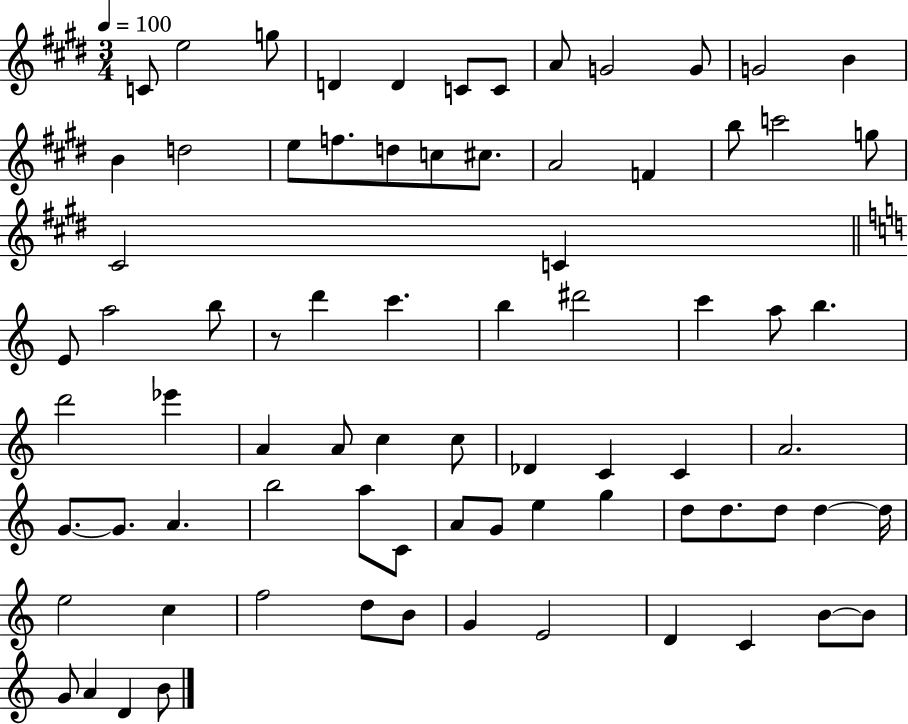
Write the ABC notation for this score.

X:1
T:
M:3/4
L:1/8
Q:1/4=100
K:E
=C e4 =g | =D2 =D2 =C =C | A =G4 =G | =G4 B2 |
B2 =d4 | e =f3/2 =d =c ^c3/2 | A4 =F2 | b =c'4 =g |
C4 =C2 ||
K:C
E a4 b | z d'2 c'3 | b2 ^d'4 | c'2 a b3 |
d'4 _e'2 | A2 A c2 c | _D2 C2 C2 | A6 |
G3/2- G3/2 A3 | b4 a C | A G e2 g2 | d d3/2 d d2- d/2 |
e4 c2 | f4 d B | G2 E4 | D2 C2 B- B |
G A2 D2 B |]